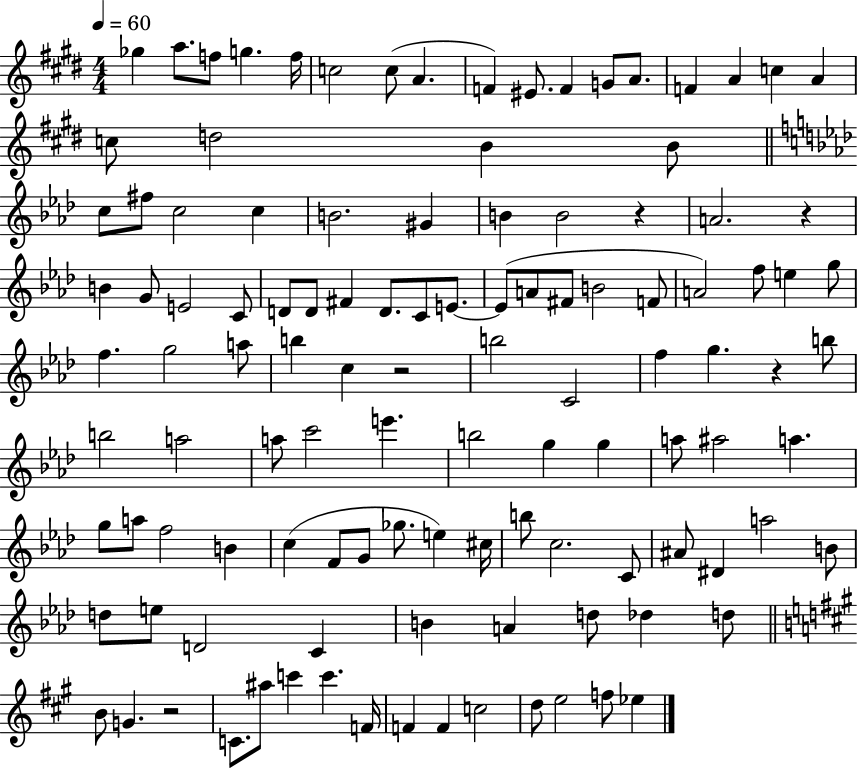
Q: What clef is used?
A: treble